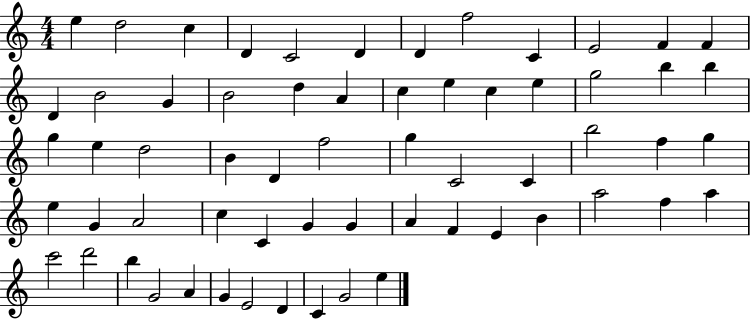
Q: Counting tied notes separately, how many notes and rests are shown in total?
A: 62